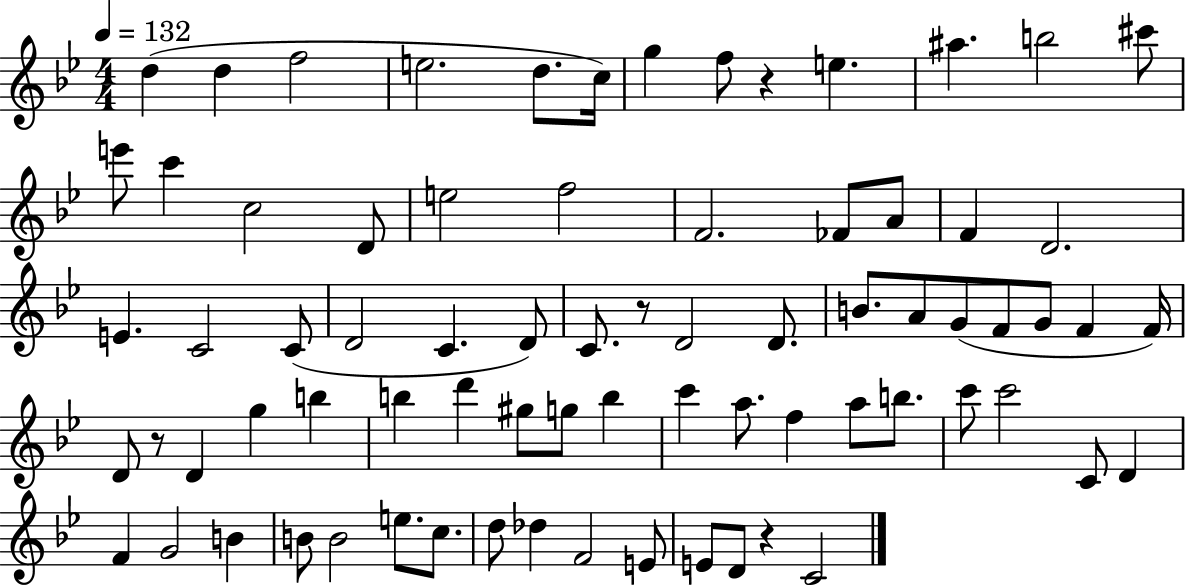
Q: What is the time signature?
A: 4/4